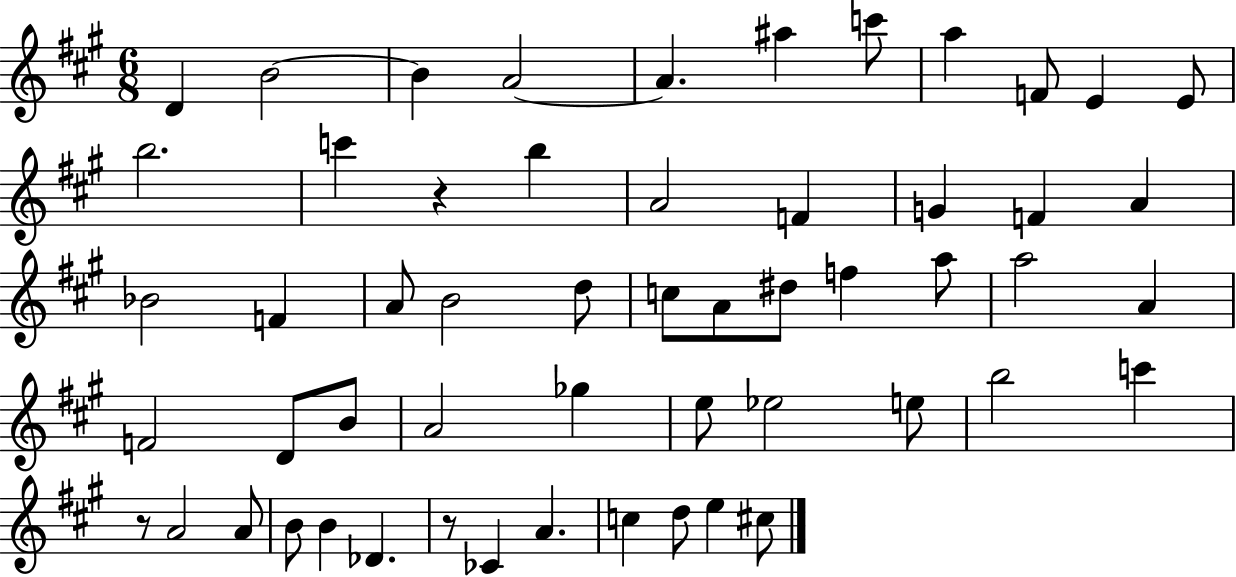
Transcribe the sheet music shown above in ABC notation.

X:1
T:
M:6/8
L:1/8
K:A
D2 B4- | B2 A4- | A3 ^a2 =c' | a2 =F E2 E |
b6 | =c'2 z2 b2 | A4 =F2 | =G2 =F2 A2 |
_B4 =F2 | A B4 d | =c A ^d =f2 a | a4 A2 |
=F4 D B | A4 _g2 | e _e4 =e | b4 =c'2 |
z A4 A | B B2 _D3 | z _C2 A3 | =c2 d e2 ^c |]